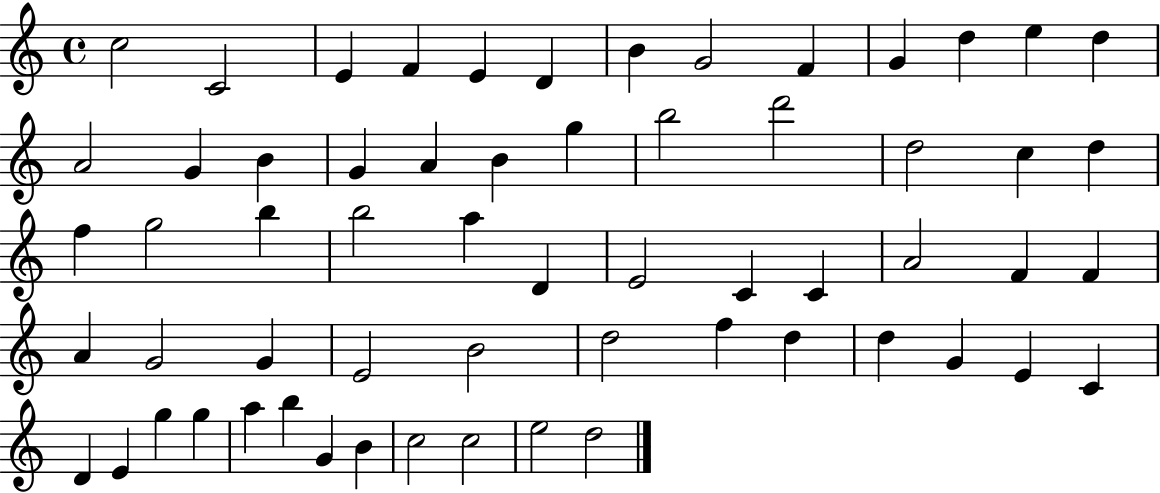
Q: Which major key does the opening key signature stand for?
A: C major